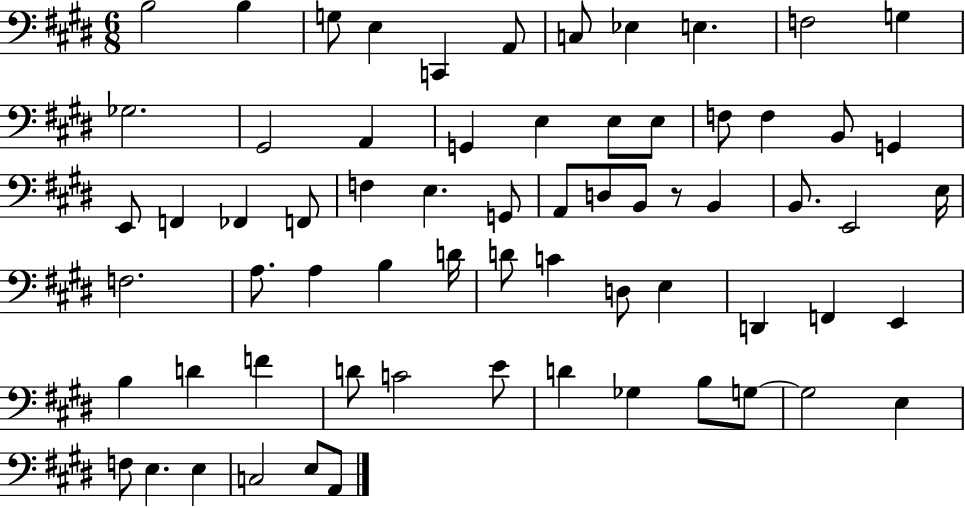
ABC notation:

X:1
T:
M:6/8
L:1/8
K:E clef=bass
B,4 B,2 | =G, E,2 =C,,2 A,, | =C, _E,2 =E,3 | =F,4 =G,2 |
_G,6 | G,,4 A,,2 | =G,,2 E,2 E, E, | =F, =F,2 B,, =G,,2 |
E,, =F,,2 _F,,2 =F,, | =F,2 E,3 =G,, | A,, =D, B,, z B,,2 | B,,3/2 E,,4 E,/2 |
=F,6 | A,3/2 A,2 B,2 =D/2 | =D =C2 =D, E,2 | =D,,2 =F,,2 E,,2 |
B,2 =D2 =F2 | =D =C4 E | =D2 _G,2 B, =G,- | =G,4 E,2 |
=F, E,3 E,2 | =C,4 E, A,, |]